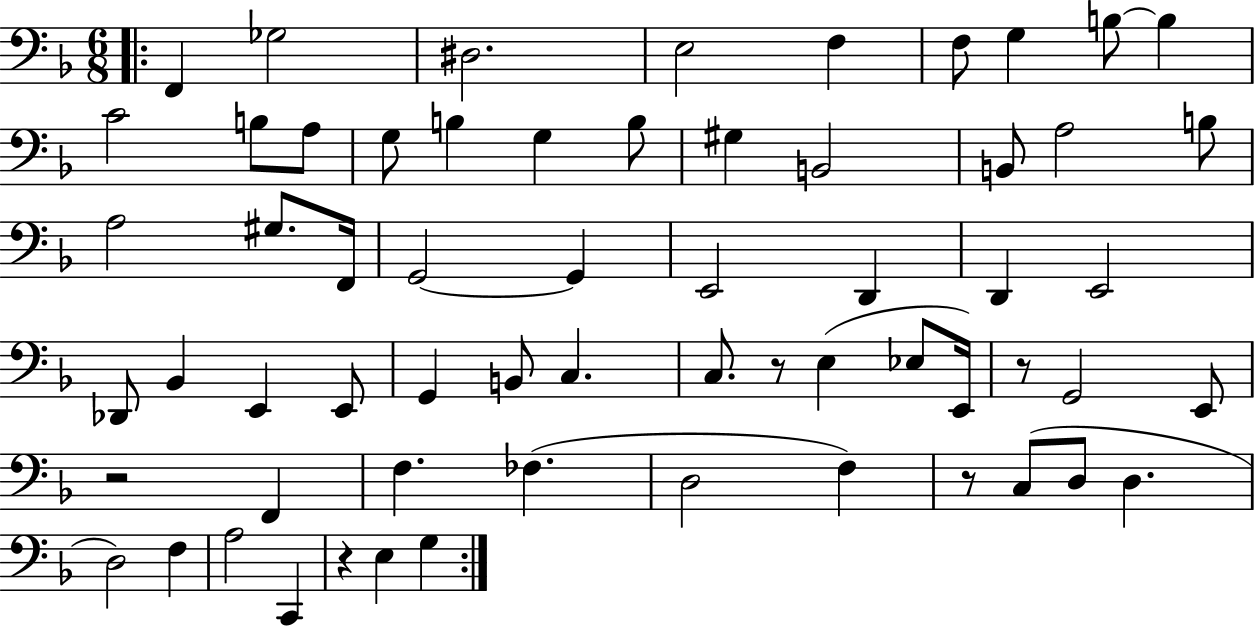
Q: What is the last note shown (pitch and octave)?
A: G3